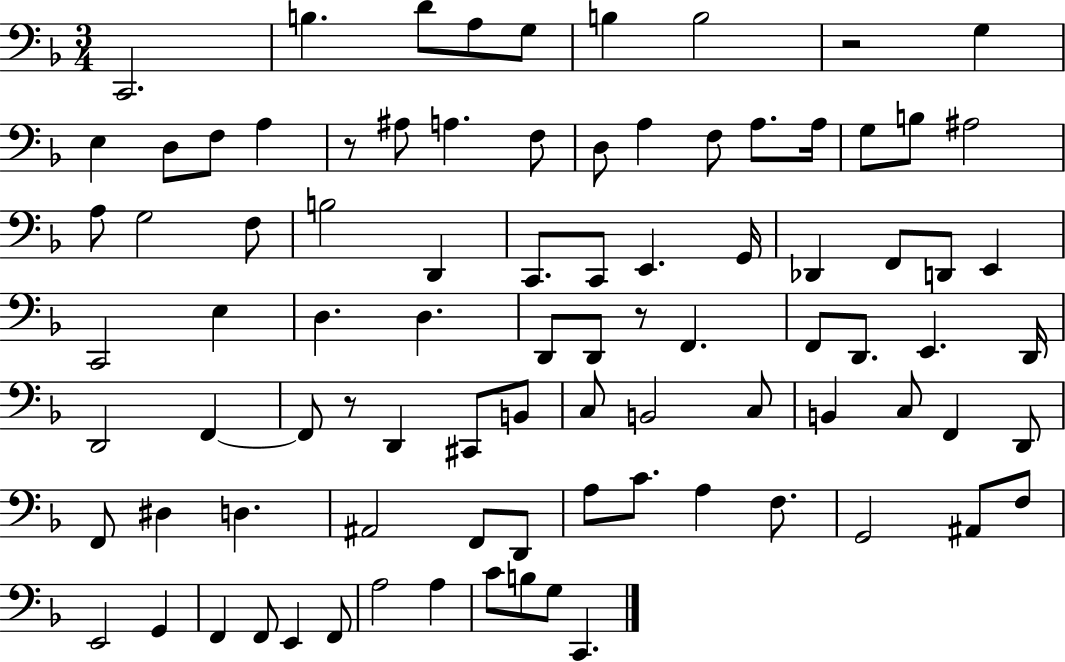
C2/h. B3/q. D4/e A3/e G3/e B3/q B3/h R/h G3/q E3/q D3/e F3/e A3/q R/e A#3/e A3/q. F3/e D3/e A3/q F3/e A3/e. A3/s G3/e B3/e A#3/h A3/e G3/h F3/e B3/h D2/q C2/e. C2/e E2/q. G2/s Db2/q F2/e D2/e E2/q C2/h E3/q D3/q. D3/q. D2/e D2/e R/e F2/q. F2/e D2/e. E2/q. D2/s D2/h F2/q F2/e R/e D2/q C#2/e B2/e C3/e B2/h C3/e B2/q C3/e F2/q D2/e F2/e D#3/q D3/q. A#2/h F2/e D2/e A3/e C4/e. A3/q F3/e. G2/h A#2/e F3/e E2/h G2/q F2/q F2/e E2/q F2/e A3/h A3/q C4/e B3/e G3/e C2/q.